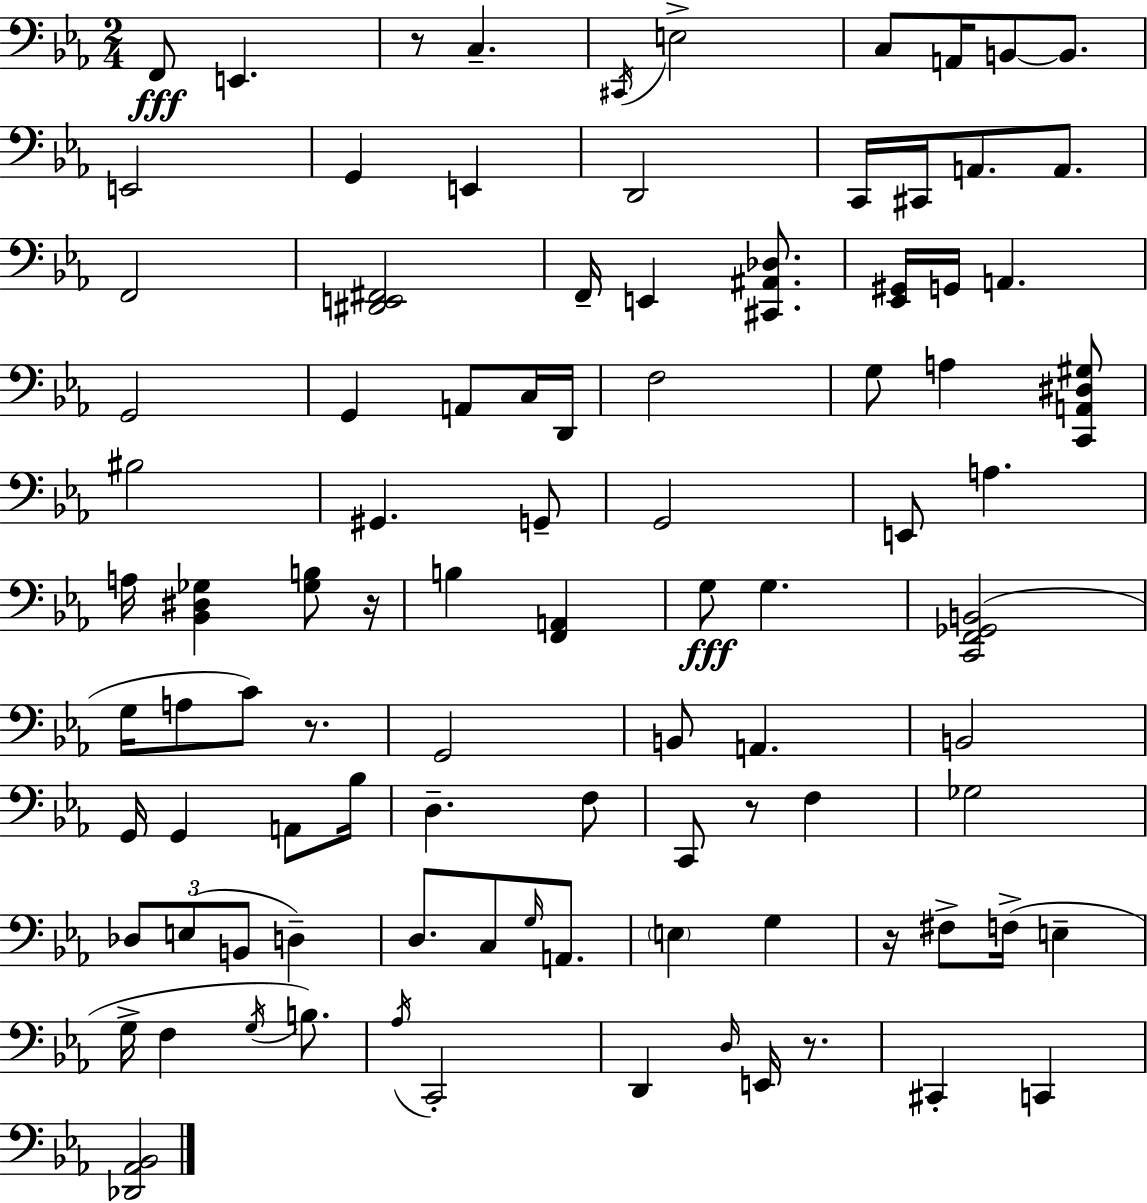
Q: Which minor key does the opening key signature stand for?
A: C minor